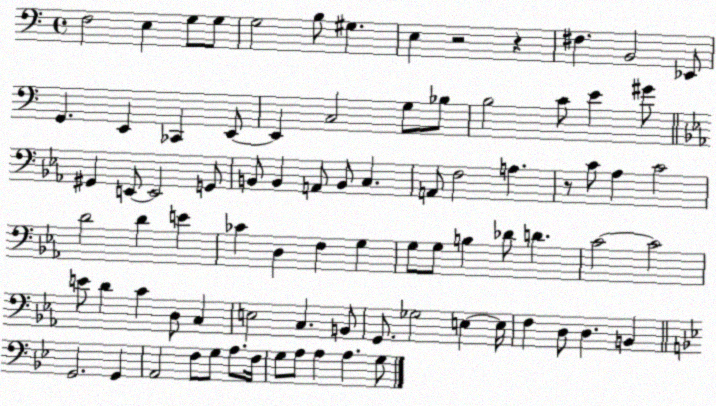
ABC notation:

X:1
T:
M:C
L:1/8
K:C clef=bass
F,4 E,2 G, G, | G,4 B, ^G,3 | E,2 z4 z2 | ^F,3 B,,4 _E,, |
G,,3 E,,2 _C,,2 E,,- | E,,2 C,4 G, _B, | B,4 C E2 ^G ||
K:Eb clef=bass
^G,,2 =E,,- =E,,4 =G,, | =B,, =B,,2 =A,, =B,, C,3 | =A,, F,4 =A,3 | z C A,2 C4 |
D4 D2 =E2 | _C2 D,2 F,2 G,2 | G, G, =B,2 _D =D3 | C4- C4 |
=E D2 C2 D, C,2 | =E,4 C,3 =B,, | G,,3/2 _G,4 =E,2- =E,/2 | F,2 D, D,3 =B,,2 ||
K:Bb clef=bass
G,,6 G,,2 | A,,4 F, G, A,3/2 F,/2 | G, A, A,2 A,3 G, |]